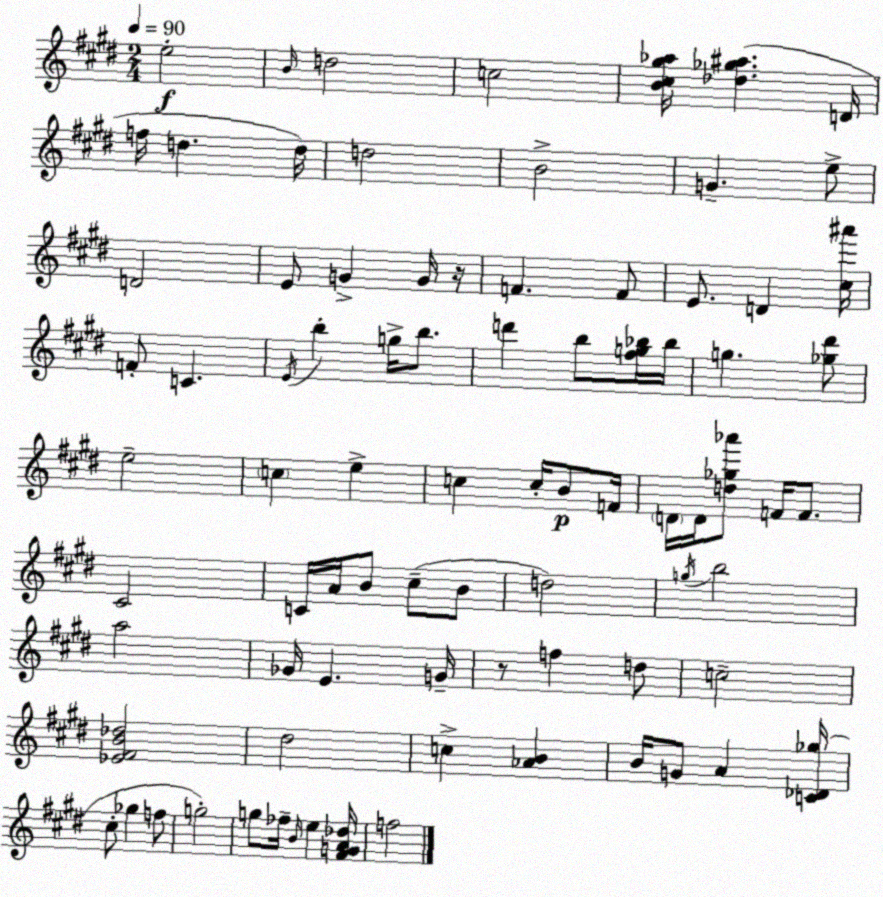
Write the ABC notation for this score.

X:1
T:
M:2/4
L:1/8
Q:1/4=90
K:E
!f!.e4 | {B/2} =d4 | =c4 | [Bcg_a]/2 ([_d_g^a]3 =D/2 |
=f/2 =d3 =d/2) | =d4 | !accent!B4 | !tenuto!=G3 !accent!e |
=D4 | E !accent!=G2 =G/2 z/2 | =F3 =F | E3/2 =D2 [c^a']/2 |
.=F =C3 | {/E/2} .b2 !accent!=g/2 b3/2 | =d'2 b [f=g_b]/2 _b/2 | =g3 [_gd'] |
!tenuto!e4 | =c2 !accent!e2 | =c2 .=c/2 !p!B =F/2 | =D/2 =D/2 [=d_g_a'] =F/2 =F3/2 |
C4 | =C/2 A/2 B (!tenuto!^c B | =d4) | {/=g/2} b4 |
a4 | _G/2 E3 !tenuto!=G/2 | z =f2 =d | !tenuto!=c4 |
[_EFB_d]4 | d4 | !accent!=c2 [_AB]2 | B/2 =G A2 ([=C_D_g]/2 |
.c _g2 =f | .=g4) | =g !tenuto!_f/2 {B/2} e2 [^F=GA_d]/2 | =f4 |]